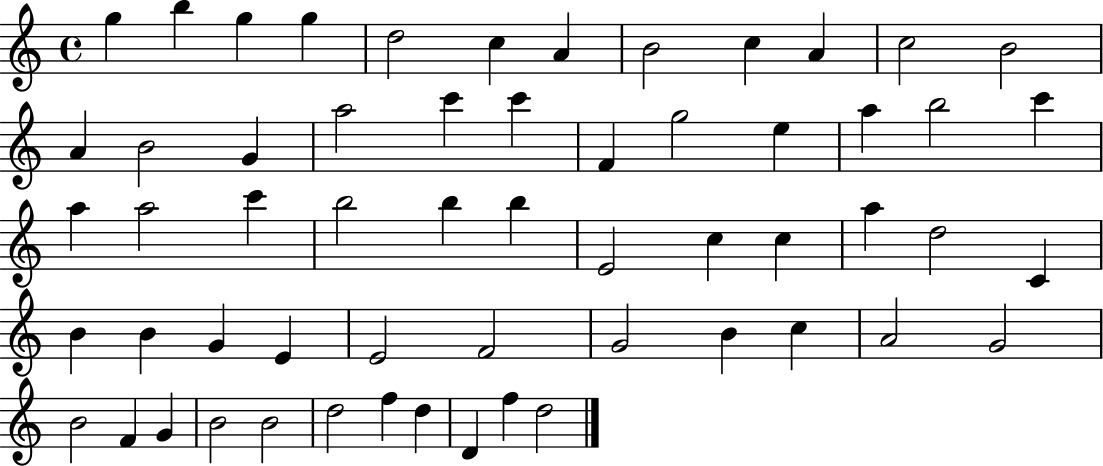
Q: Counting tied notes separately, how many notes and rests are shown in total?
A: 58